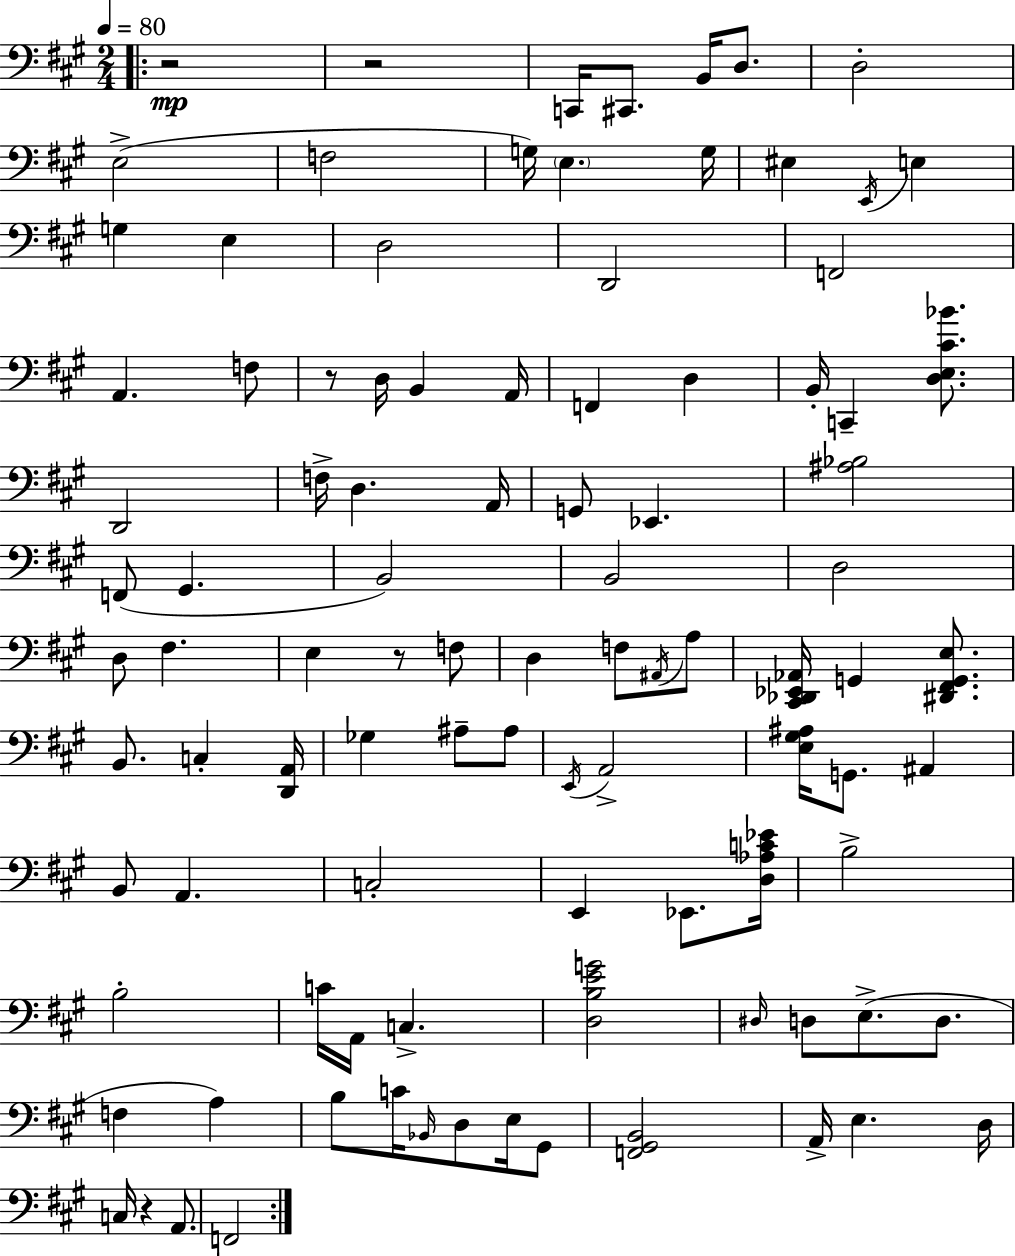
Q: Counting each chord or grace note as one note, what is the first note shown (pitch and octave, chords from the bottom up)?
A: C2